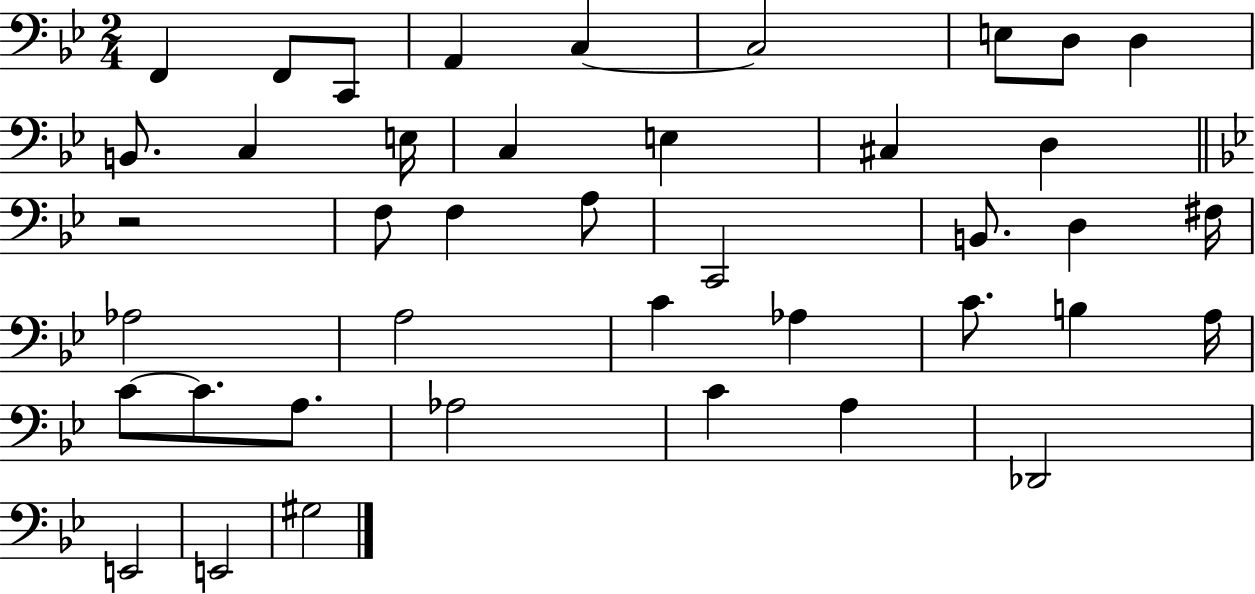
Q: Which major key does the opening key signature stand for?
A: Bb major